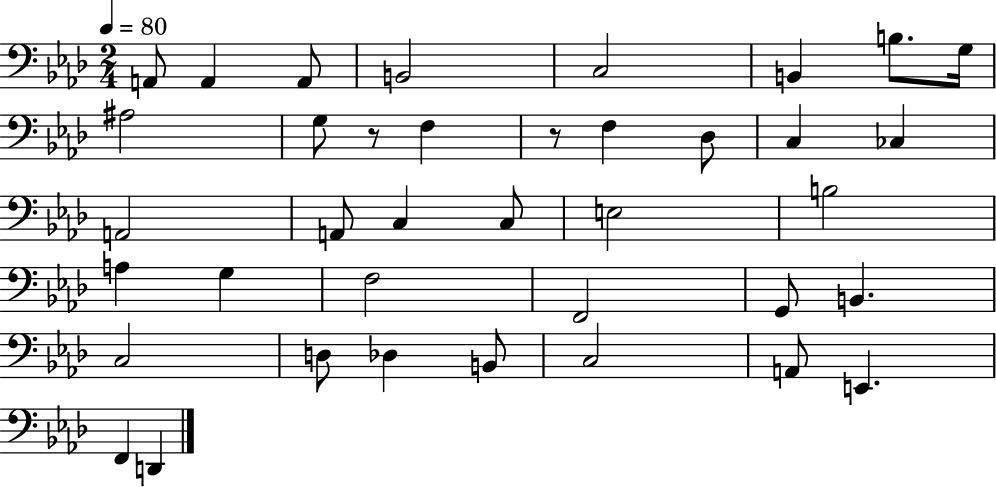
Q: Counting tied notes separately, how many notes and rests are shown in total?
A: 38